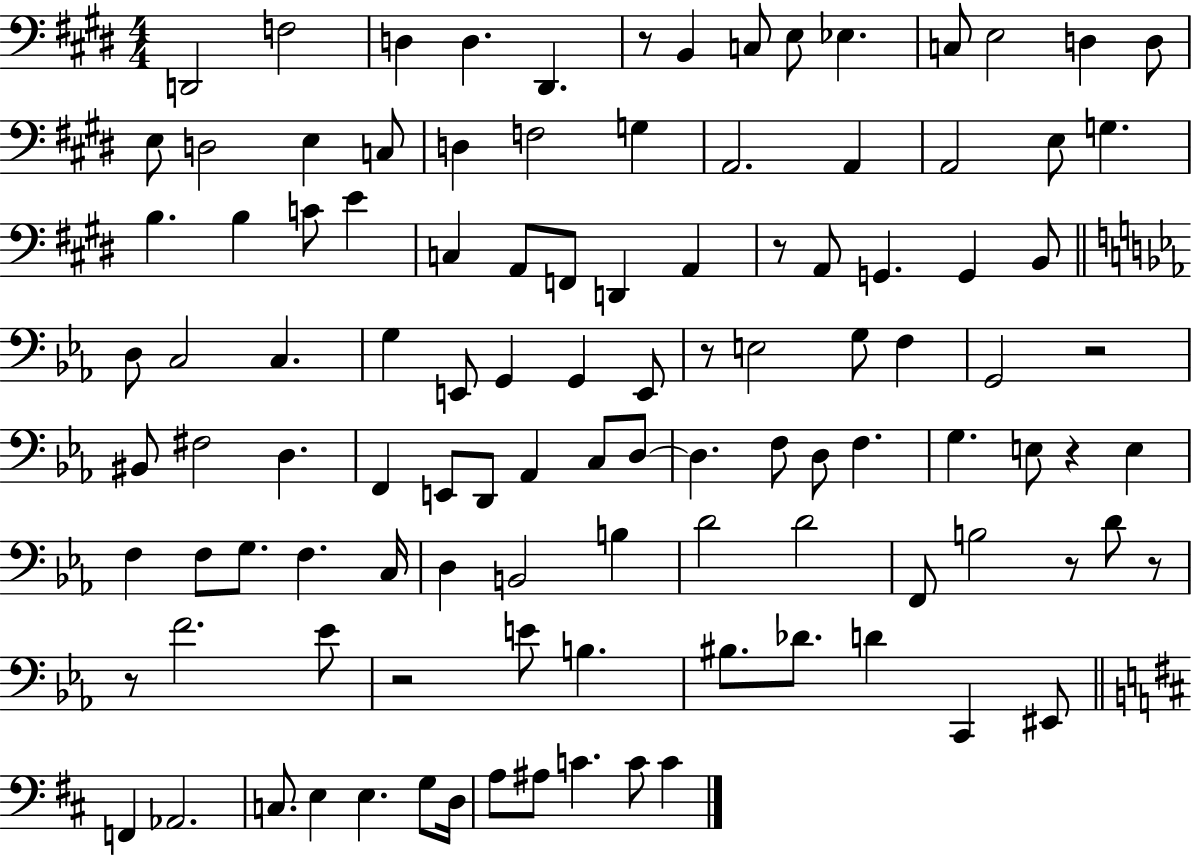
{
  \clef bass
  \numericTimeSignature
  \time 4/4
  \key e \major
  d,2 f2 | d4 d4. dis,4. | r8 b,4 c8 e8 ees4. | c8 e2 d4 d8 | \break e8 d2 e4 c8 | d4 f2 g4 | a,2. a,4 | a,2 e8 g4. | \break b4. b4 c'8 e'4 | c4 a,8 f,8 d,4 a,4 | r8 a,8 g,4. g,4 b,8 | \bar "||" \break \key c \minor d8 c2 c4. | g4 e,8 g,4 g,4 e,8 | r8 e2 g8 f4 | g,2 r2 | \break bis,8 fis2 d4. | f,4 e,8 d,8 aes,4 c8 d8~ | d4. f8 d8 f4. | g4. e8 r4 e4 | \break f4 f8 g8. f4. c16 | d4 b,2 b4 | d'2 d'2 | f,8 b2 r8 d'8 r8 | \break r8 f'2. ees'8 | r2 e'8 b4. | bis8. des'8. d'4 c,4 eis,8 | \bar "||" \break \key b \minor f,4 aes,2. | c8. e4 e4. g8 d16 | a8 ais8 c'4. c'8 c'4 | \bar "|."
}